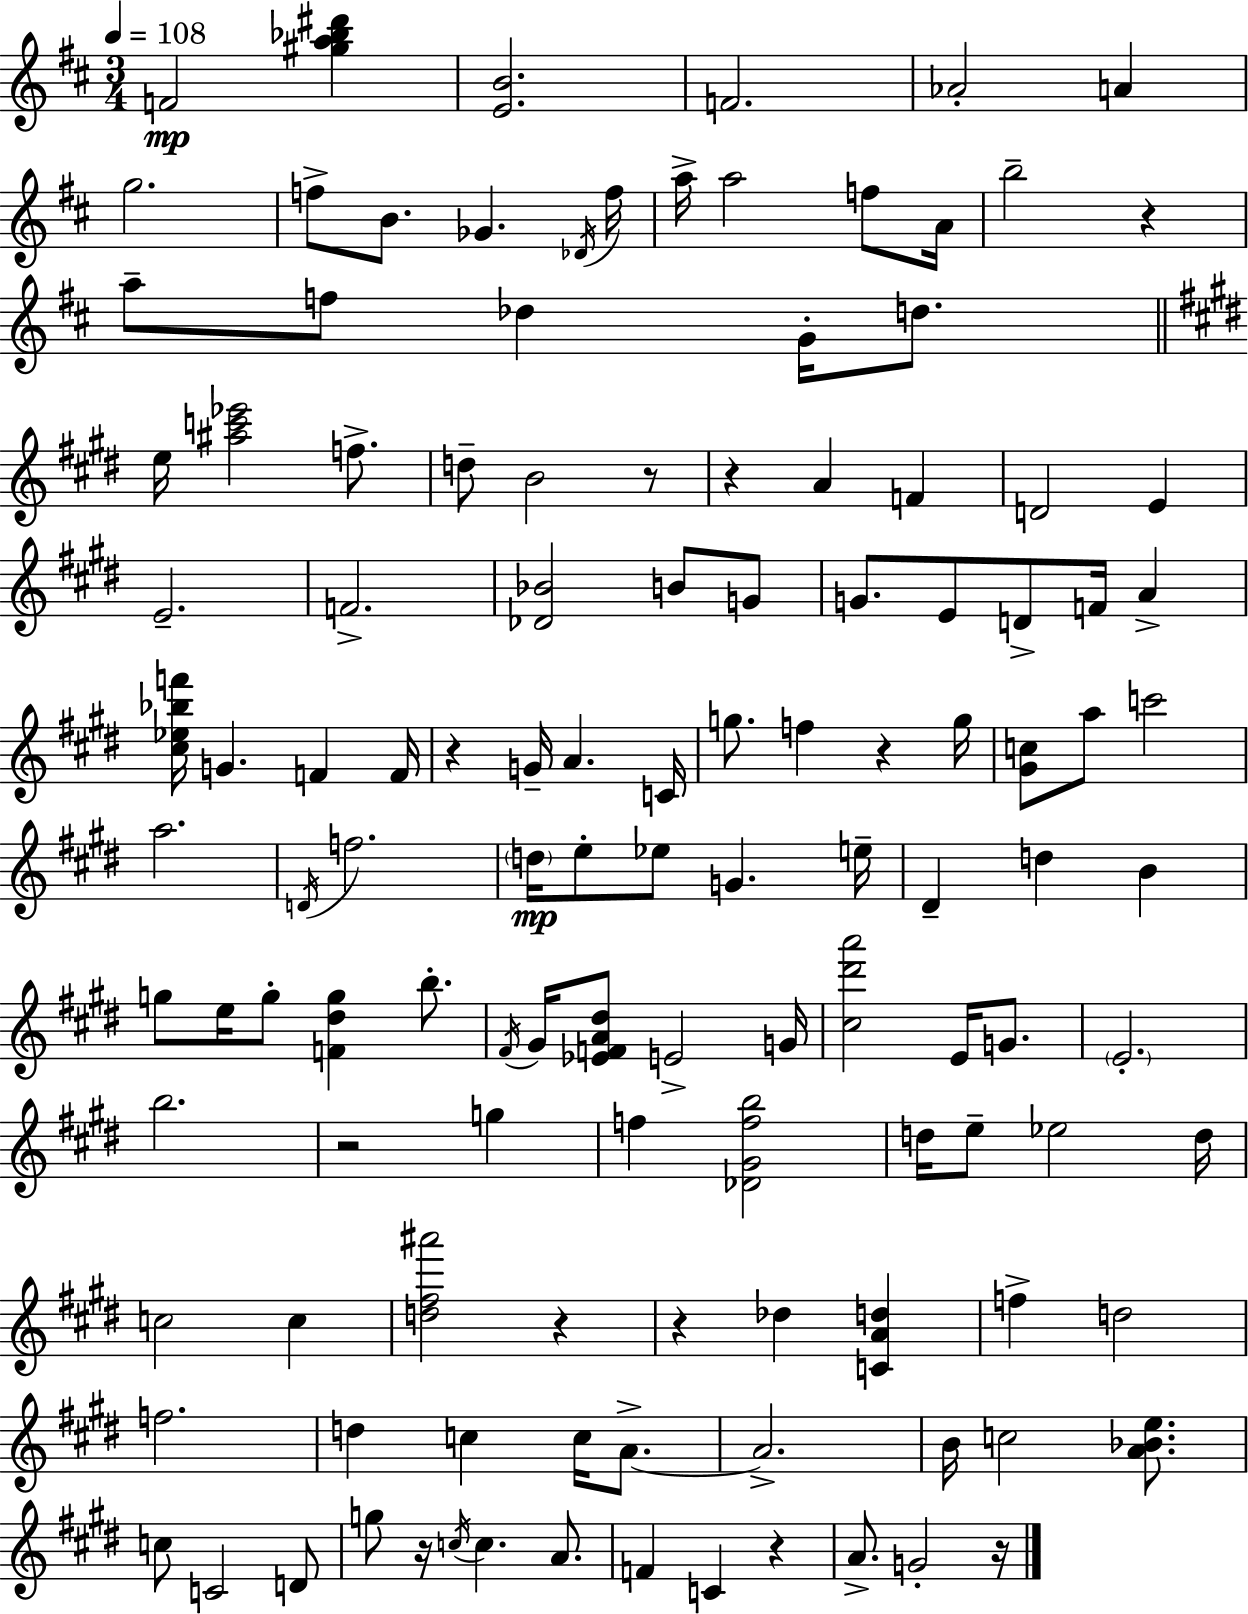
{
  \clef treble
  \numericTimeSignature
  \time 3/4
  \key d \major
  \tempo 4 = 108
  f'2\mp <gis'' a'' bes'' dis'''>4 | <e' b'>2. | f'2. | aes'2-. a'4 | \break g''2. | f''8-> b'8. ges'4. \acciaccatura { des'16 } f''16 | a''16-> a''2 f''8 a'16 | b''2-- r4 | \break a''8-- f''8 des''4 g'16-. d''8. | \bar "||" \break \key e \major e''16 <ais'' c''' ees'''>2 f''8.-> | d''8-- b'2 r8 | r4 a'4 f'4 | d'2 e'4 | \break e'2.-- | f'2.-> | <des' bes'>2 b'8 g'8 | g'8. e'8 d'8-> f'16 a'4-> | \break <cis'' ees'' bes'' f'''>16 g'4. f'4 f'16 | r4 g'16-- a'4. c'16 | g''8. f''4 r4 g''16 | <gis' c''>8 a''8 c'''2 | \break a''2. | \acciaccatura { d'16 } f''2. | \parenthesize d''16\mp e''8-. ees''8 g'4. e''16-- | dis'4-- d''4 b'4 | \break g''8 e''16 g''8-. <f' dis'' g''>4 b''8.-. | \acciaccatura { fis'16 } gis'16 <ees' f' a' dis''>8 e'2-> g'16 | <cis'' dis''' a'''>2 e'16 g'8. | \parenthesize e'2.-. | \break b''2. | r2 g''4 | f''4 <des' gis' f'' b''>2 | d''16 e''8-- ees''2 d''16 | \break c''2 c''4 | <d'' fis'' ais'''>2 r4 | r4 des''4 <c' a' d''>4 | f''4-> d''2 | \break f''2. | d''4 c''4 c''16 a'8.->~ | a'2.-> | b'16 c''2 <a' bes' e''>8. | \break c''8 c'2 d'8 | g''8 r16 \acciaccatura { c''16 } c''4. a'8. | f'4 c'4 r4 | a'8.-> g'2-. r16 | \break \bar "|."
}